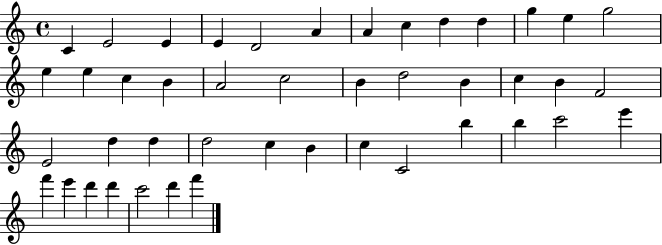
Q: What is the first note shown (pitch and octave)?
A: C4